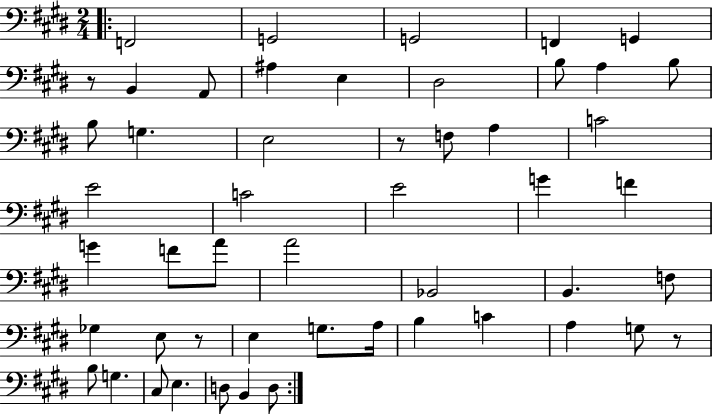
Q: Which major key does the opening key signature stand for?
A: E major